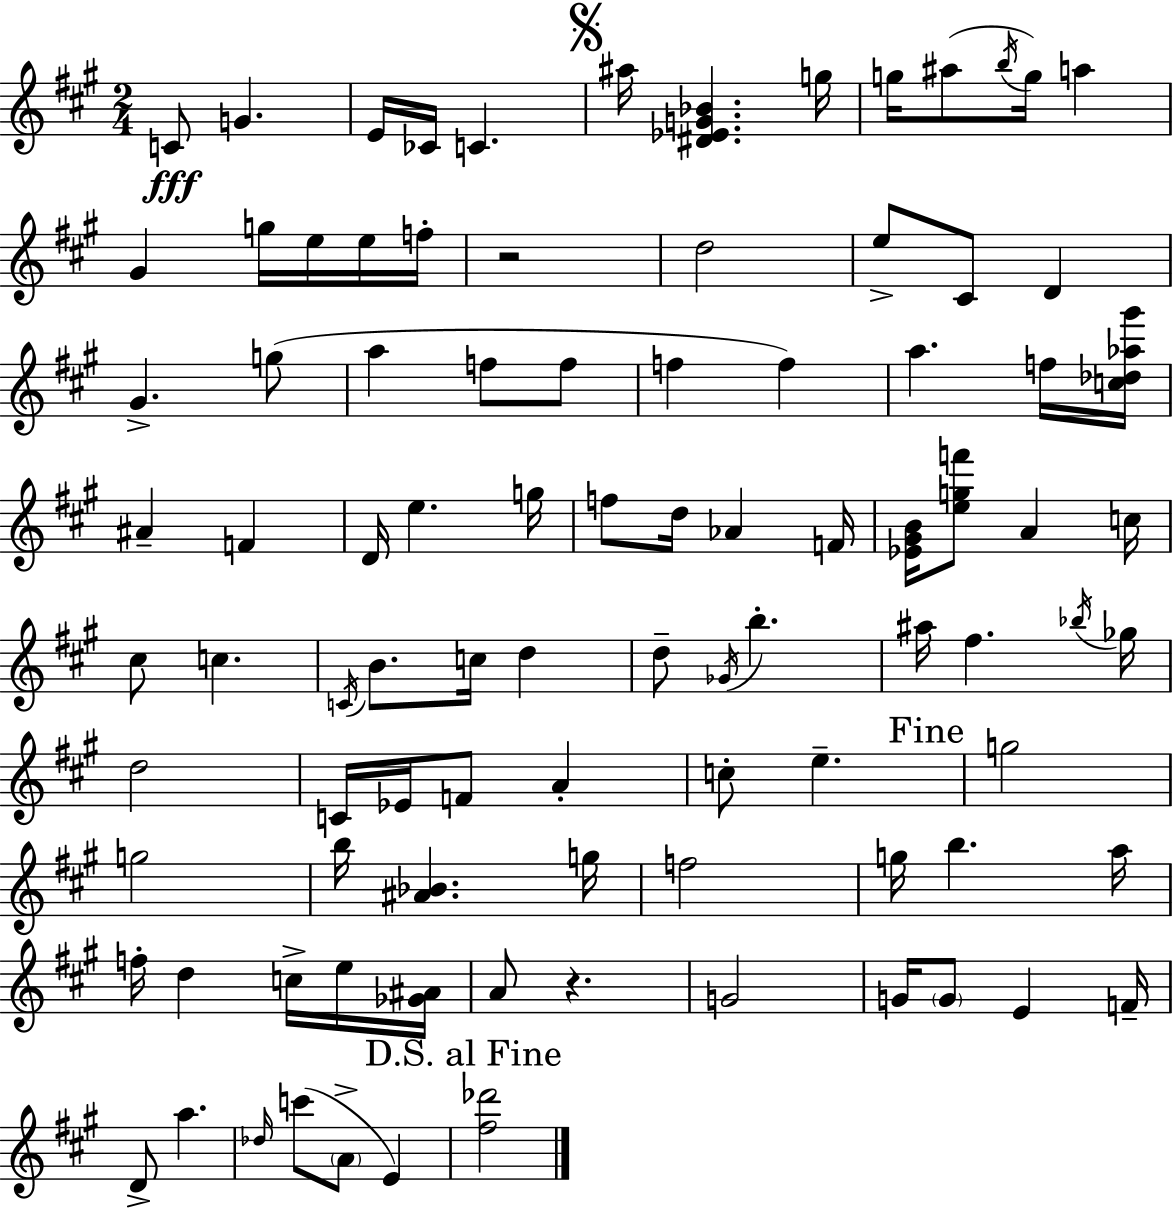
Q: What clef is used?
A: treble